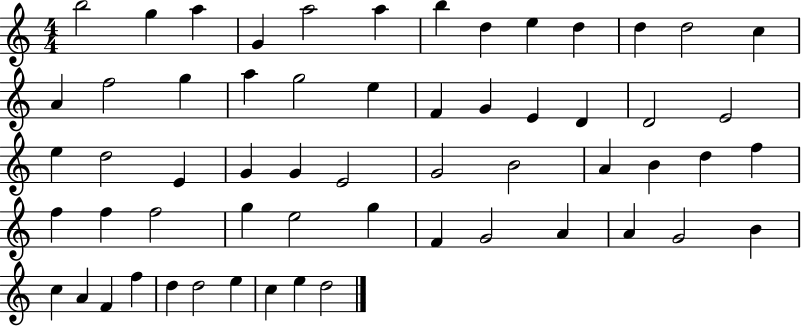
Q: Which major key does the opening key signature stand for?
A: C major